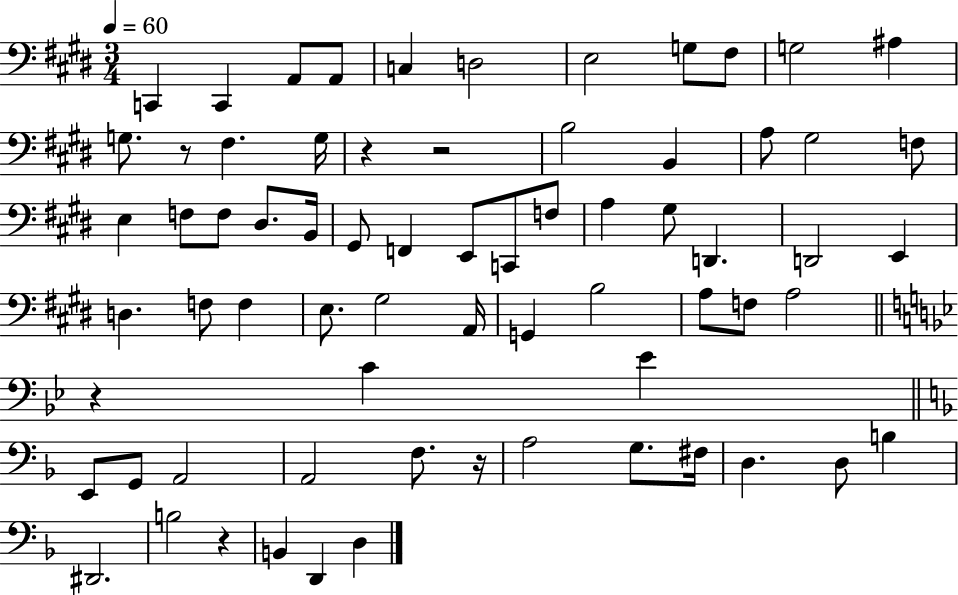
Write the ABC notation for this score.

X:1
T:
M:3/4
L:1/8
Q:1/4=60
K:E clef=bass
=C,,2 =C,,2 A,, A,, | =C,2 =D,4 | E,4 =G, F, | =G,4 ^A,2 |
=G,3/2 z F,3 =G,/2 | z2 z4 | B,4 B,,2 | A, G,4 =F, |
E,2 =F, =F, D,3/2 B,,/2 | G,, =F,,2 E,, =C,, =F, | A,2 G, =D,,3 | =D,,4 E,,2 |
=D,3 =F, =F,2 | E,3/2 G,4 A,,/2 | =G,,2 B,4 | A, =F, A,4 ||
K:Bb clef=bass
z2 C2 E2 ||
K:F clef=bass
E,, G,, A,,4 | A,,4 F,3/2 z/2 | A,4 G,3/2 ^F,/2 | D,3 D, =B,2 |
^D,,6 | =B,4 z2 | =B,,2 D,,2 D,2 |]